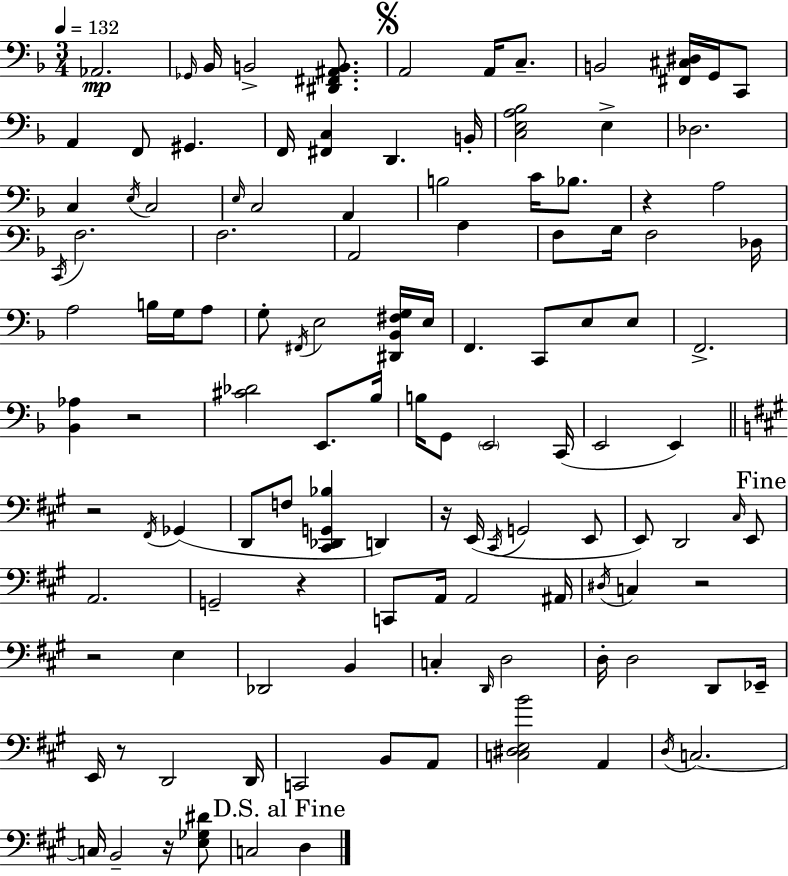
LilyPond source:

{
  \clef bass
  \numericTimeSignature
  \time 3/4
  \key d \minor
  \tempo 4 = 132
  aes,2.\mp | \grace { ges,16 } bes,16 b,2-> <dis, fis, ais, b,>8. | \mark \markup { \musicglyph "scripts.segno" } a,2 a,16 c8.-- | b,2 <fis, cis dis>16 g,16 c,8 | \break a,4 f,8 gis,4. | f,16 <fis, c>4 d,4. b,16-. | <c e a bes>2 e4-> | des2. | \break c4 \acciaccatura { e16 } c2 | \grace { e16 } c2 a,4 | b2 c'16 bes8. | r4 a2 | \break \acciaccatura { c,16 } f2. | f2. | a,2 a4 | f8 g16 f2 des16 | \break a2 b16 g16 a8 | g8-. \acciaccatura { fis,16 } e2 <dis, bes, fis g>16 e16 | f,4. c,8 e8 e8 | f,2.-> | \break <bes, aes>4 r2 | <cis' des'>2 e,8. bes16 | b16 g,8 \parenthesize e,2 c,16( | e,2 e,4) | \break \bar "||" \break \key a \major r2 \acciaccatura { fis,16 }( ges,4 | d,8 f8 <cis, des, g, bes>4 d,4) | r16 e,16( \acciaccatura { cis,16 } g,2 e,8 | e,8) d,2 \grace { cis16 } e,8 | \break \once \override Score.RehearsalMark.break-visibility = #begin-of-line-invisible \once \override Score.RehearsalMark.self-alignment-X = #RIGHT \mark "Fine" a,2. | g,2-- r4 | c,8 a,16 a,2 ais,16 | \acciaccatura { dis16 } c4 r2 | \break r2 e4 | des,2 b,4 | c4-. \grace { d,16 } d2 | d16-. d2 d,8 ees,16-- | \break e,16 r8 d,2 d,16 | c,2 b,8 a,8 | <c dis e b'>2 a,4 | \acciaccatura { d16 } c2.~ | \break c16 b,2-- r16 <e ges dis'>8 | c2 d4 | \once \override Score.RehearsalMark.break-visibility = #begin-of-line-invisible \once \override Score.RehearsalMark.self-alignment-X = #RIGHT \mark "D.S. al Fine" \bar "|."
}